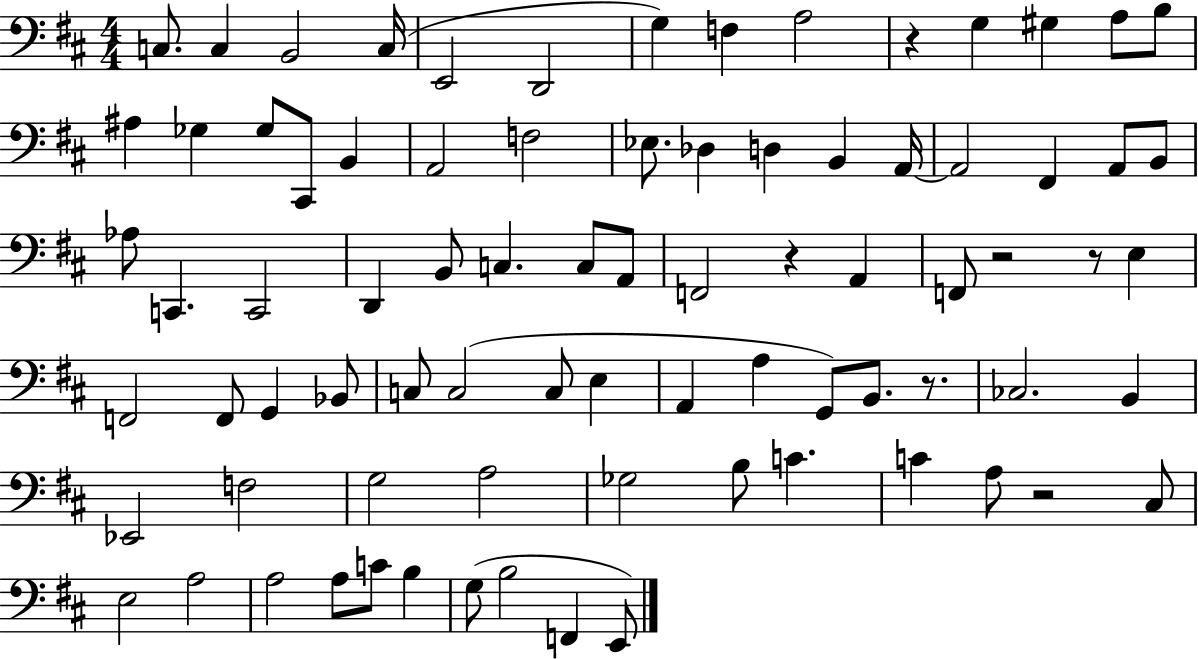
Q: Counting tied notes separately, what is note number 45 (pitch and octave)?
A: Bb2